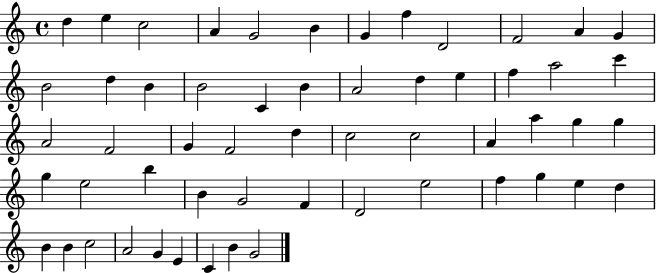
{
  \clef treble
  \time 4/4
  \defaultTimeSignature
  \key c \major
  d''4 e''4 c''2 | a'4 g'2 b'4 | g'4 f''4 d'2 | f'2 a'4 g'4 | \break b'2 d''4 b'4 | b'2 c'4 b'4 | a'2 d''4 e''4 | f''4 a''2 c'''4 | \break a'2 f'2 | g'4 f'2 d''4 | c''2 c''2 | a'4 a''4 g''4 g''4 | \break g''4 e''2 b''4 | b'4 g'2 f'4 | d'2 e''2 | f''4 g''4 e''4 d''4 | \break b'4 b'4 c''2 | a'2 g'4 e'4 | c'4 b'4 g'2 | \bar "|."
}